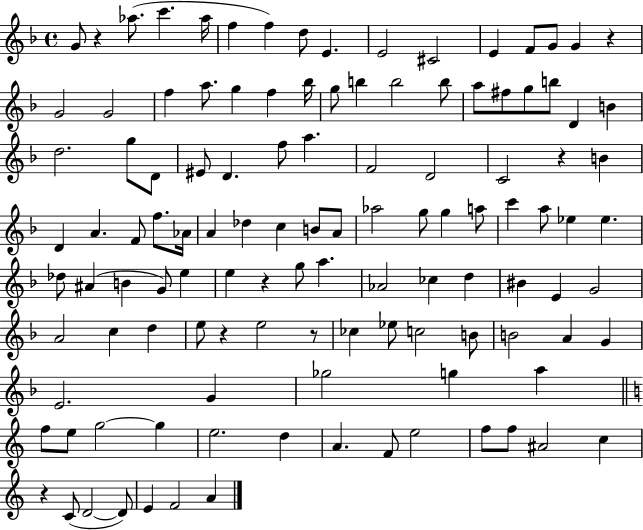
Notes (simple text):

G4/e R/q Ab5/e. C6/q. Ab5/s F5/q F5/q D5/e E4/q. E4/h C#4/h E4/q F4/e G4/e G4/q R/q G4/h G4/h F5/q A5/e. G5/q F5/q Bb5/s G5/e B5/q B5/h B5/e A5/e F#5/e G5/e B5/e D4/q B4/q D5/h. G5/e D4/e E#4/e D4/q. F5/e A5/q. F4/h D4/h C4/h R/q B4/q D4/q A4/q. F4/e F5/e. Ab4/s A4/q Db5/q C5/q B4/e A4/e Ab5/h G5/e G5/q A5/e C6/q A5/e Eb5/q Eb5/q. Db5/e A#4/q B4/q G4/e E5/q E5/q R/q G5/e A5/q. Ab4/h Cb5/q D5/q B#4/q E4/q G4/h A4/h C5/q D5/q E5/e R/q E5/h R/e Cb5/q Eb5/e C5/h B4/e B4/h A4/q G4/q E4/h. G4/q Gb5/h G5/q A5/q F5/e E5/e G5/h G5/q E5/h. D5/q A4/q. F4/e E5/h F5/e F5/e A#4/h C5/q R/q C4/e D4/h D4/e E4/q F4/h A4/q